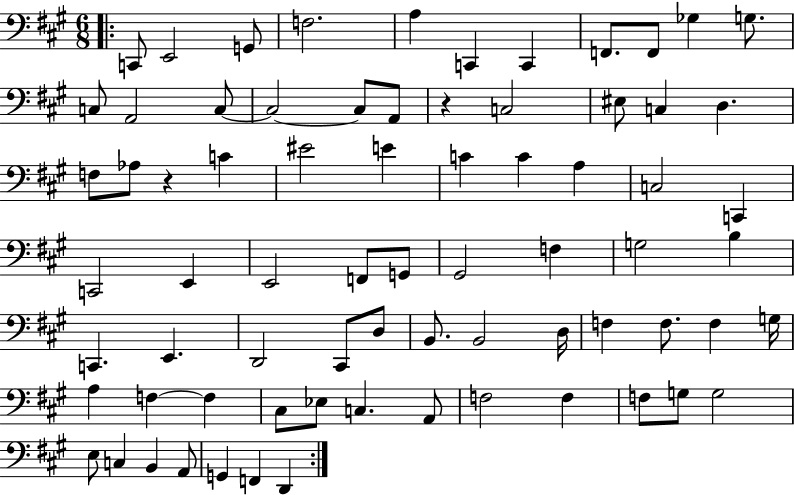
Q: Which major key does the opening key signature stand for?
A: A major